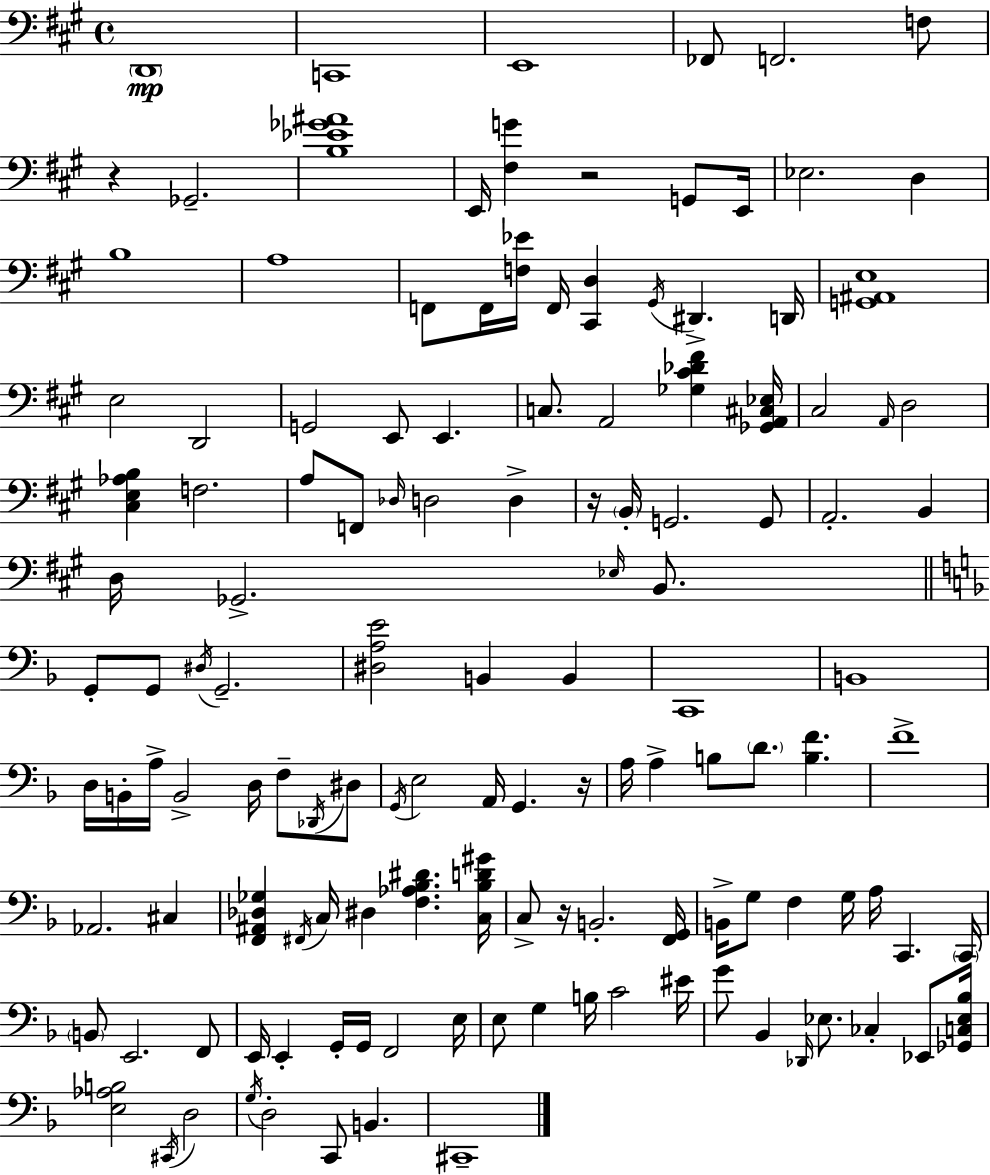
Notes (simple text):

D2/w C2/w E2/w Fb2/e F2/h. F3/e R/q Gb2/h. [B3,Eb4,Gb4,A#4]/w E2/s [F#3,G4]/q R/h G2/e E2/s Eb3/h. D3/q B3/w A3/w F2/e F2/s [F3,Eb4]/s F2/s [C#2,D3]/q {G#2/s} D#2/q. D2/s [G2,A#2,E3]/w E3/h D2/h G2/h E2/e E2/q. C3/e. A2/h [Gb3,C#4,Db4,F#4]/q [Gb2,A2,C#3,Eb3]/s C#3/h {A2/s} D3/h [C#3,E3,Ab3,B3]/q F3/h. A3/e F2/e {Db3/s} D3/h D3/q R/s B2/s G2/h. G2/e A2/h. B2/q D3/s Gb2/h. {Eb3/s} B2/e. G2/e G2/e {D#3/s} G2/h. [D#3,A3,E4]/h B2/q B2/q C2/w B2/w D3/s B2/s A3/s B2/h D3/s F3/e {Db2/s} D#3/e {G2/s} E3/h A2/s G2/q. R/s A3/s A3/q B3/e D4/e. [B3,F4]/q. F4/w Ab2/h. C#3/q [F2,A#2,Db3,Gb3]/q {F#2/s} C3/s D#3/q [F3,Ab3,Bb3,D#4]/q. [C3,Bb3,D4,G#4]/s C3/e R/s B2/h. [F2,G2]/s B2/s G3/e F3/q G3/s A3/s C2/q. C2/s B2/e E2/h. F2/e E2/s E2/q G2/s G2/s F2/h E3/s E3/e G3/q B3/s C4/h E#4/s G4/e Bb2/q {Db2/s} Eb3/e. Cb3/q Eb2/e [Gb2,C3,Eb3,Bb3]/s [E3,Ab3,B3]/h {C#2/s} D3/h {G3/s} D3/h C2/e B2/q. C#2/w